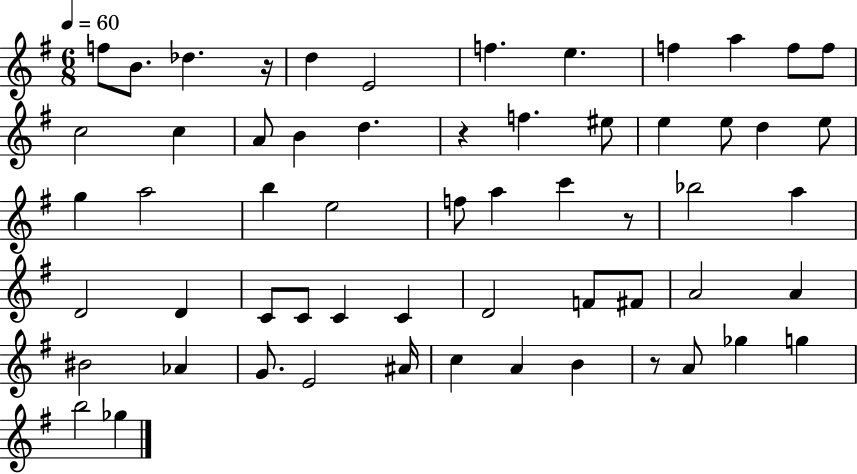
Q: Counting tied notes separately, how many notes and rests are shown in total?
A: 59